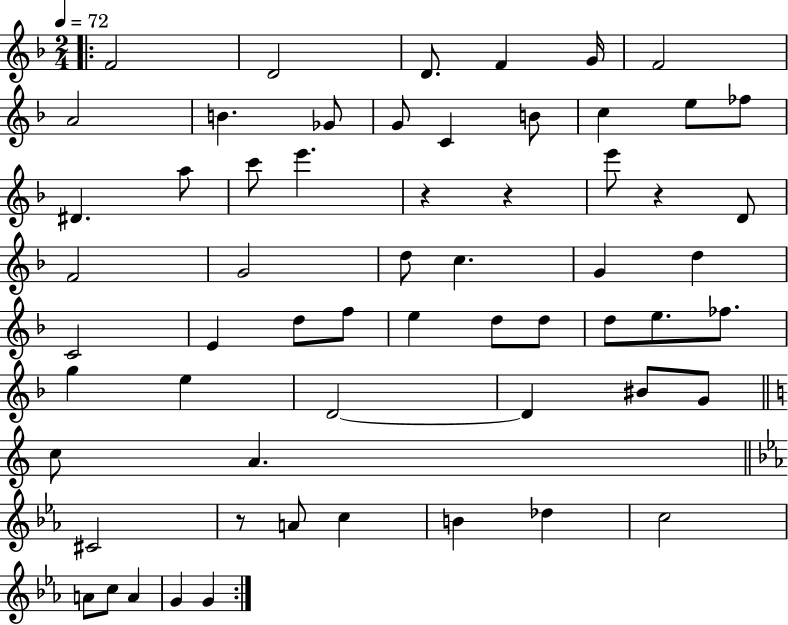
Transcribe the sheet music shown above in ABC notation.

X:1
T:
M:2/4
L:1/8
Q:1/4=72
K:F
|: F4 | D4 | D3/2 F2 G/2 | F4 |
A4 | =B3 _G | G C2 =B | c2 e _f |
^D3 a | c' e'3 | z2 z2 | e' z2 D |
F4 | G4 | d c3 | G2 d2 |
C4 | E2 d f | e2 d d | d e3/2 _f3/2 |
g2 e2 | D4- | D2 ^B G ||
K:C
c A3 ||
K:Cm
^C4 | z =A c2 | =B2 _d2 | c4 |
=A c =A2 | G2 G2 :|